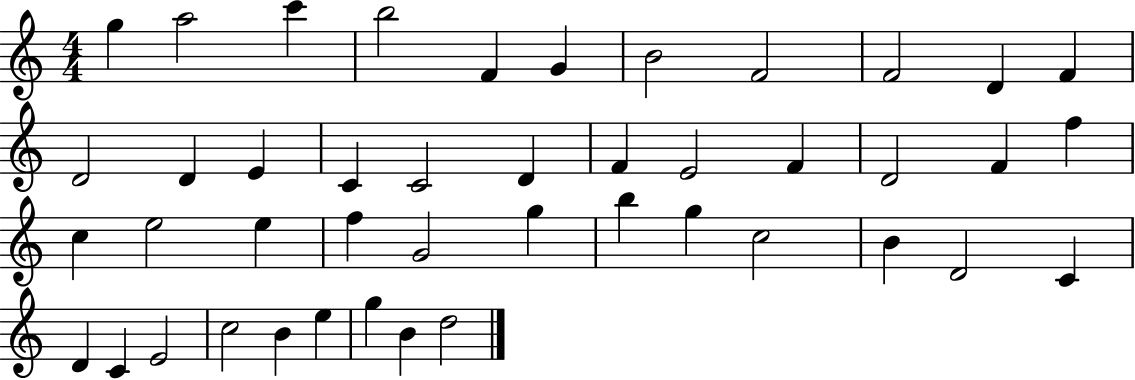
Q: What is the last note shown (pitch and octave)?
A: D5